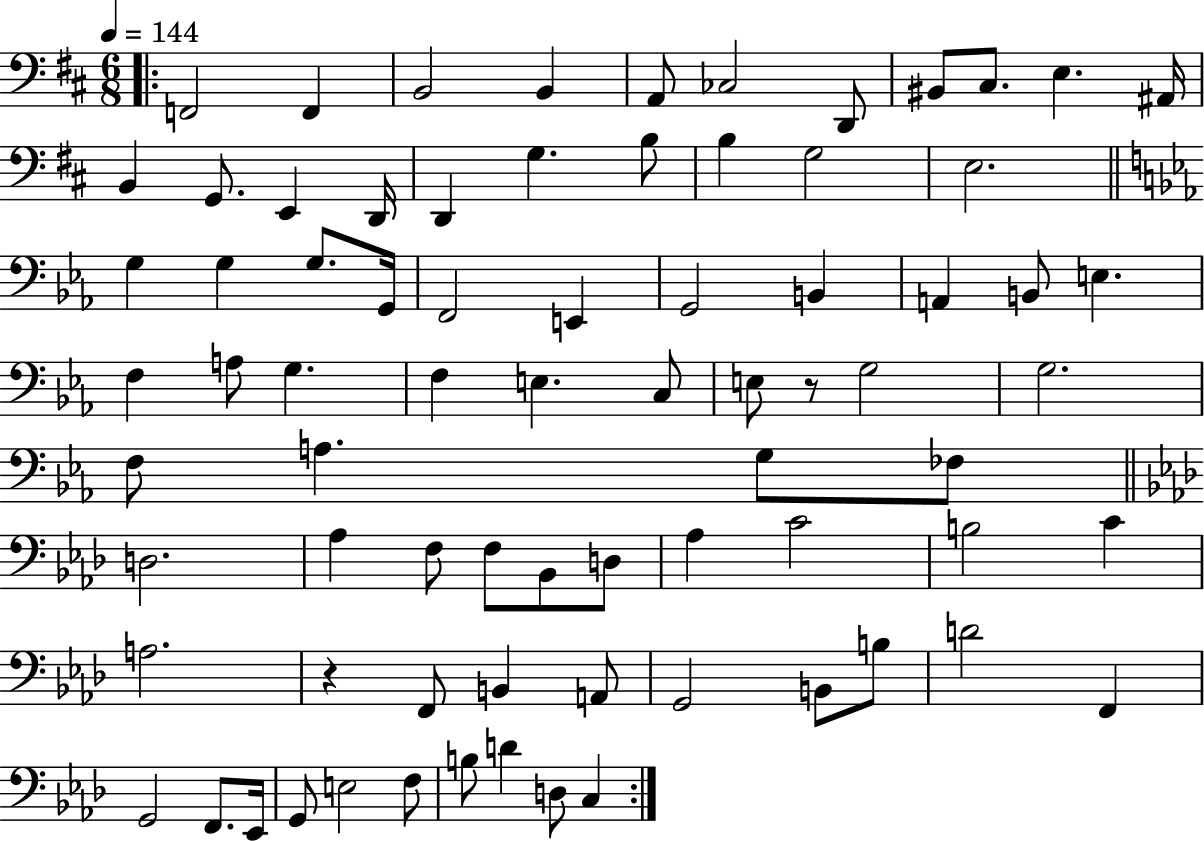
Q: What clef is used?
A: bass